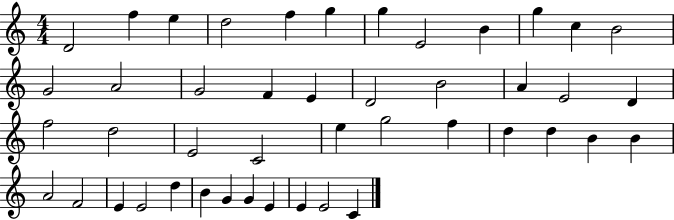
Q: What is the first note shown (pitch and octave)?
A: D4